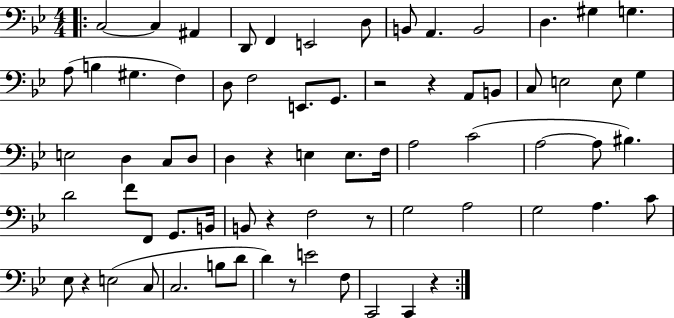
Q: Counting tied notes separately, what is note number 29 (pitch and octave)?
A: D3